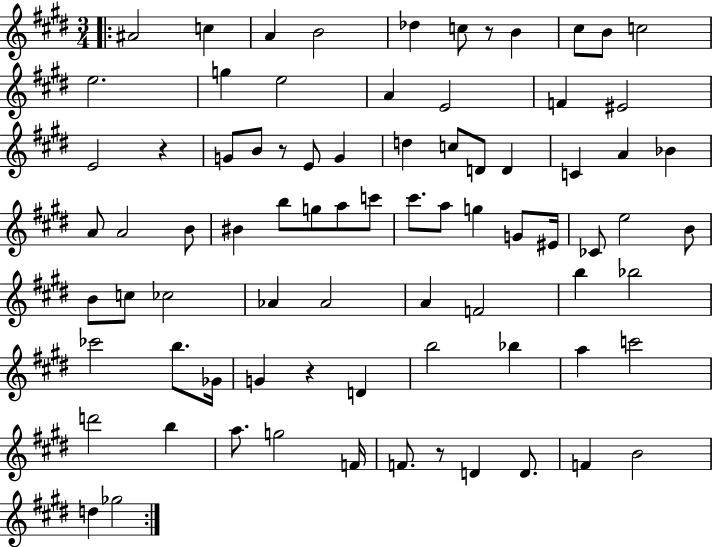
A#4/h C5/q A4/q B4/h Db5/q C5/e R/e B4/q C#5/e B4/e C5/h E5/h. G5/q E5/h A4/q E4/h F4/q E#4/h E4/h R/q G4/e B4/e R/e E4/e G4/q D5/q C5/e D4/e D4/q C4/q A4/q Bb4/q A4/e A4/h B4/e B#4/q B5/e G5/e A5/e C6/e C#6/e. A5/e G5/q G4/e E#4/s Cb4/e E5/h B4/e B4/e C5/e Cb5/h Ab4/q Ab4/h A4/q F4/h B5/q Bb5/h Cb6/h B5/e. Gb4/s G4/q R/q D4/q B5/h Bb5/q A5/q C6/h D6/h B5/q A5/e. G5/h F4/s F4/e. R/e D4/q D4/e. F4/q B4/h D5/q Gb5/h